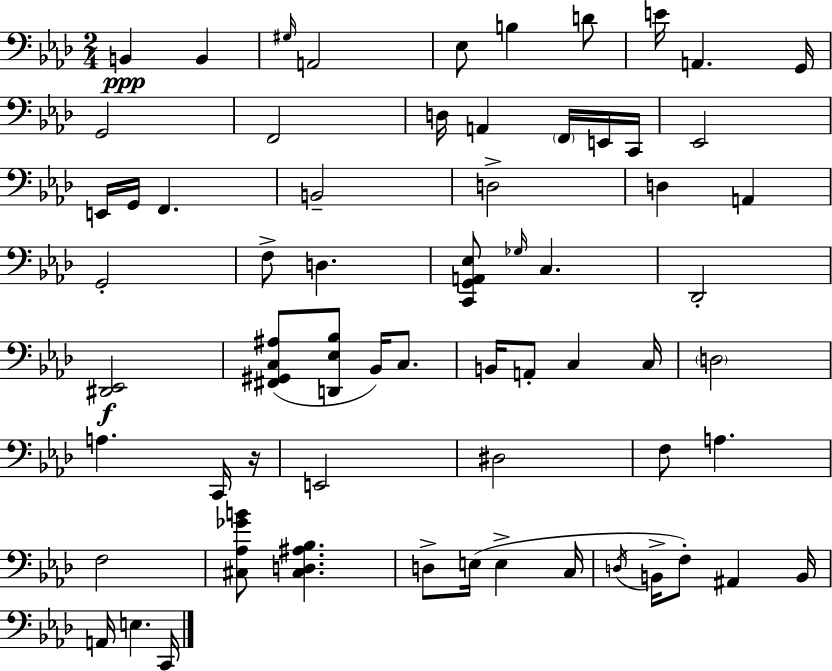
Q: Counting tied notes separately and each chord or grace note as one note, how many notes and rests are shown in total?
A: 64